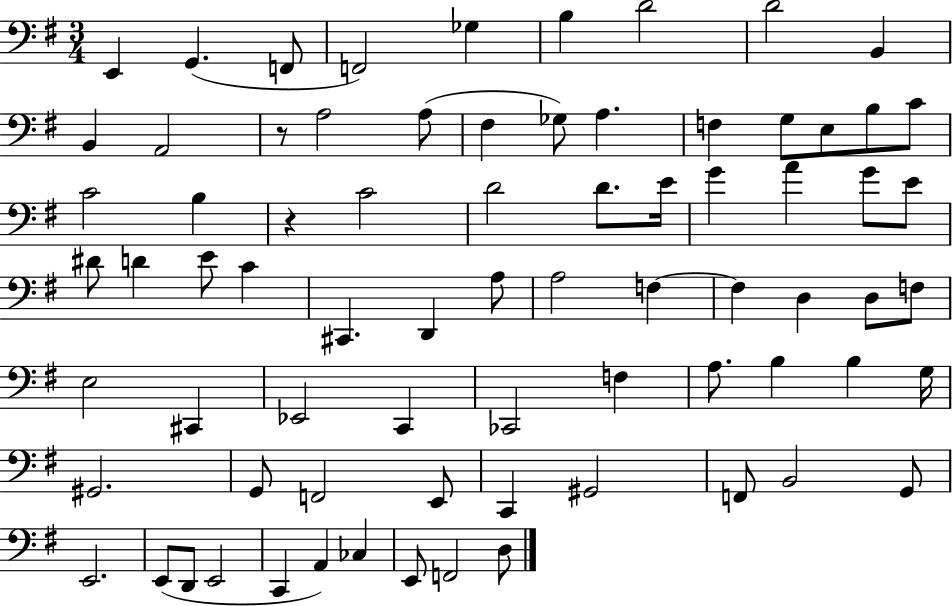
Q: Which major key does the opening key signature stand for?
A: G major